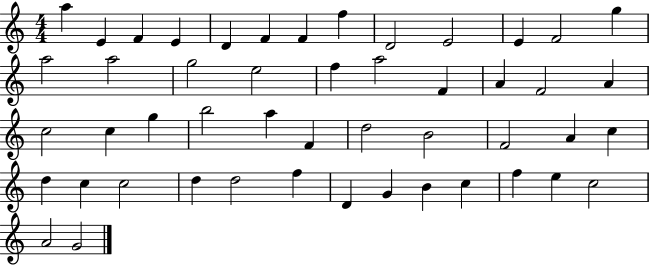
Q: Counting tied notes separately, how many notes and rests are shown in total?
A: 49